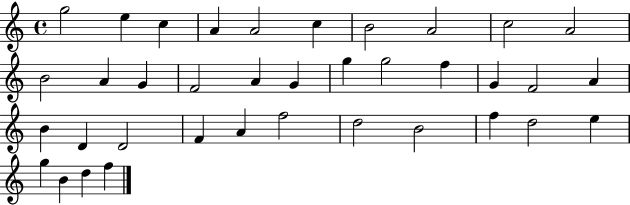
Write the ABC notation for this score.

X:1
T:
M:C
L:1/8
K:C
g4 e2 c2 | A2 A4 c2 | B4 A4 | c4 A4 |
B4 A2 G2 | F4 A2 G2 | g2 g4 f2 | G2 F4 A2 |
B2 D2 D4 | F2 A2 f4 | d4 B4 | f2 d4 e2 |
g2 B2 d2 f2 |]